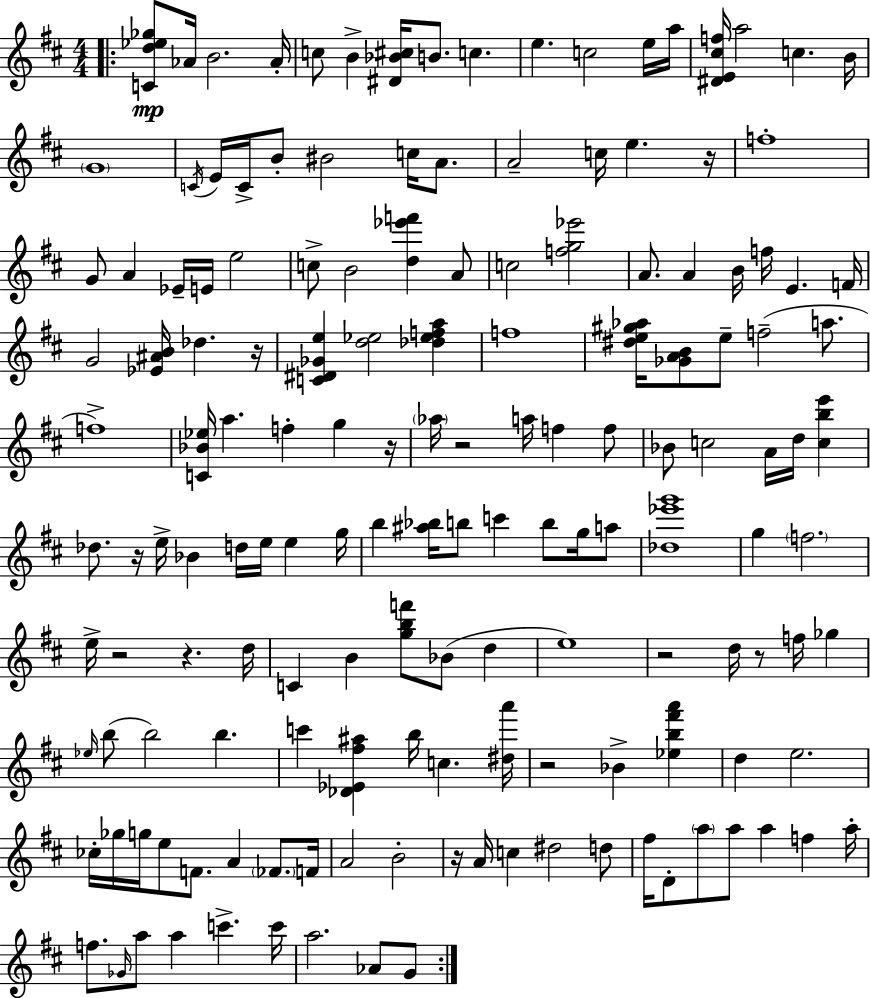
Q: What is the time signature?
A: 4/4